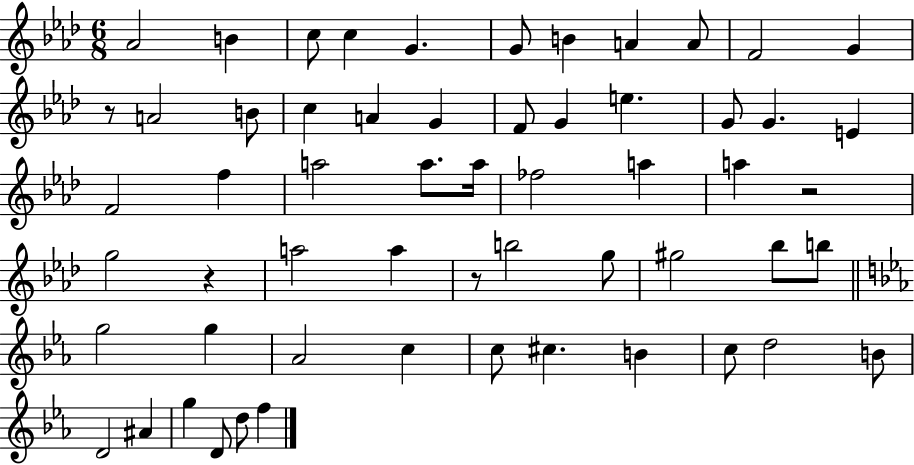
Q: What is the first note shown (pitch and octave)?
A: Ab4